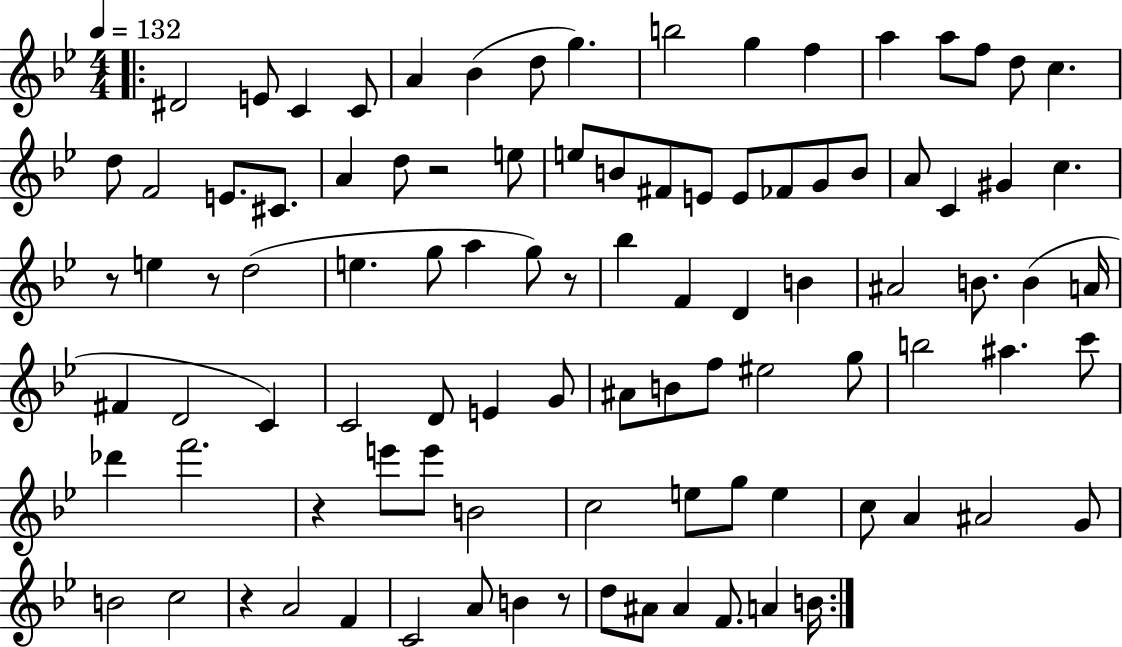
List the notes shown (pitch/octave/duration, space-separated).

D#4/h E4/e C4/q C4/e A4/q Bb4/q D5/e G5/q. B5/h G5/q F5/q A5/q A5/e F5/e D5/e C5/q. D5/e F4/h E4/e. C#4/e. A4/q D5/e R/h E5/e E5/e B4/e F#4/e E4/e E4/e Fb4/e G4/e B4/e A4/e C4/q G#4/q C5/q. R/e E5/q R/e D5/h E5/q. G5/e A5/q G5/e R/e Bb5/q F4/q D4/q B4/q A#4/h B4/e. B4/q A4/s F#4/q D4/h C4/q C4/h D4/e E4/q G4/e A#4/e B4/e F5/e E#5/h G5/e B5/h A#5/q. C6/e Db6/q F6/h. R/q E6/e E6/e B4/h C5/h E5/e G5/e E5/q C5/e A4/q A#4/h G4/e B4/h C5/h R/q A4/h F4/q C4/h A4/e B4/q R/e D5/e A#4/e A#4/q F4/e. A4/q B4/s